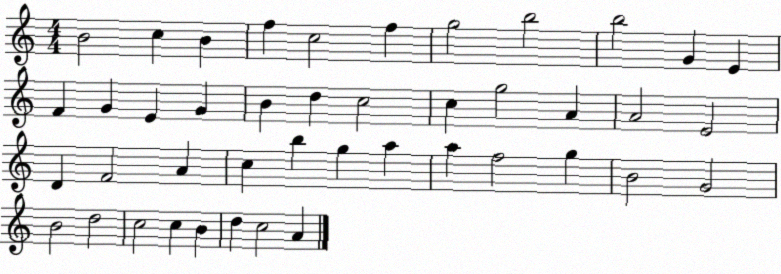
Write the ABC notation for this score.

X:1
T:
M:4/4
L:1/8
K:C
B4 c2 B2 | f2 c4 f2 | g4 b4 | b4 G2 E2 |
F2 G2 E2 G2 | B2 d2 c4 | c2 g4 A2 | A4 E4 |
D2 F4 A2 | c2 b2 g2 a2 | a2 f4 g2 | B4 G4 |
B4 d4 | c4 c2 B2 | d2 c4 A2 |]